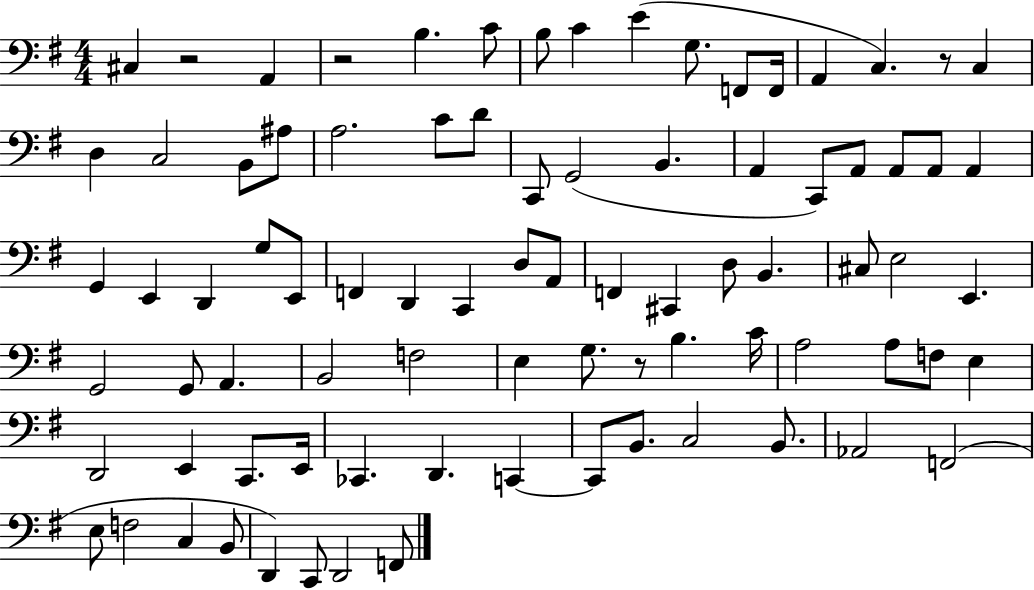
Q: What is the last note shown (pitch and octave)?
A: F2